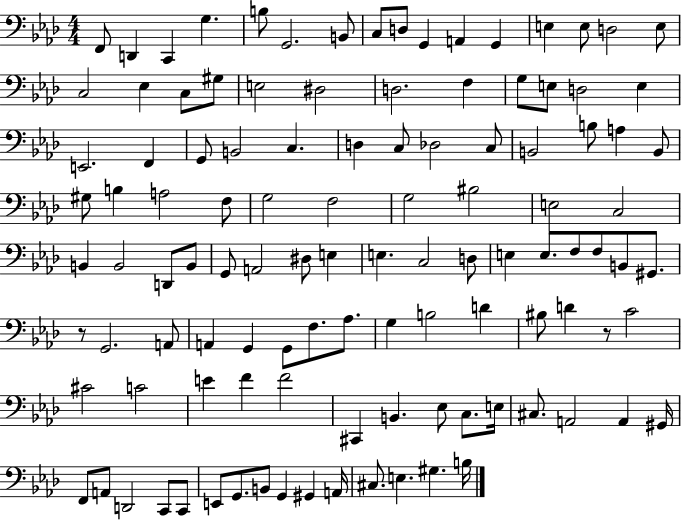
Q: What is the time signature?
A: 4/4